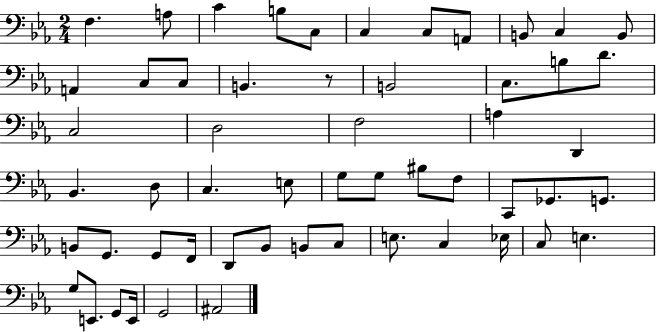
{
  \clef bass
  \numericTimeSignature
  \time 2/4
  \key ees \major
  f4. a8 | c'4 b8 c8 | c4 c8 a,8 | b,8 c4 b,8 | \break a,4 c8 c8 | b,4. r8 | b,2 | c8. b8 d'8. | \break c2 | d2 | f2 | a4 d,4 | \break bes,4. d8 | c4. e8 | g8 g8 bis8 f8 | c,8 ges,8. g,8. | \break b,8 g,8. g,8 f,16 | d,8 bes,8 b,8 c8 | e8. c4 ees16 | c8 e4. | \break g8 e,8. g,8 e,16 | g,2 | ais,2 | \bar "|."
}